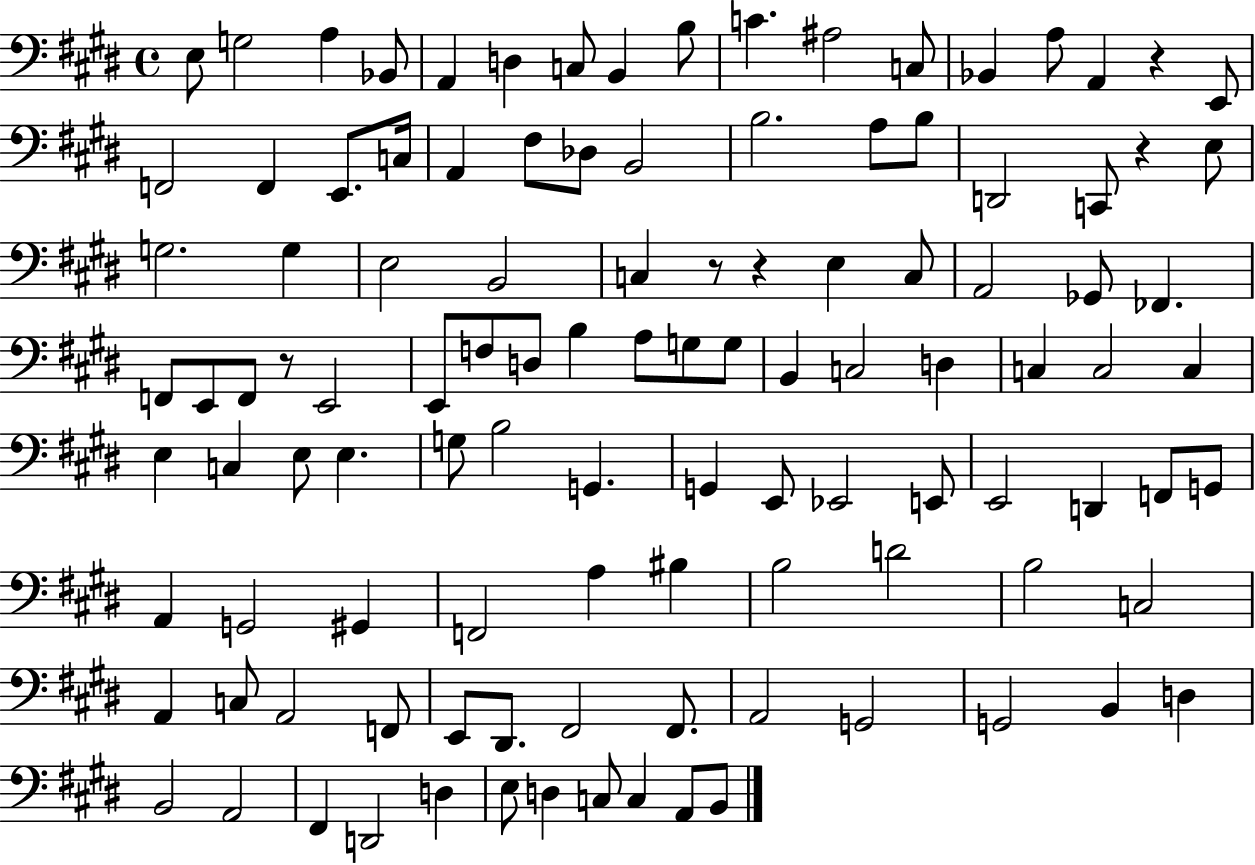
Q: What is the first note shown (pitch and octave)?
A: E3